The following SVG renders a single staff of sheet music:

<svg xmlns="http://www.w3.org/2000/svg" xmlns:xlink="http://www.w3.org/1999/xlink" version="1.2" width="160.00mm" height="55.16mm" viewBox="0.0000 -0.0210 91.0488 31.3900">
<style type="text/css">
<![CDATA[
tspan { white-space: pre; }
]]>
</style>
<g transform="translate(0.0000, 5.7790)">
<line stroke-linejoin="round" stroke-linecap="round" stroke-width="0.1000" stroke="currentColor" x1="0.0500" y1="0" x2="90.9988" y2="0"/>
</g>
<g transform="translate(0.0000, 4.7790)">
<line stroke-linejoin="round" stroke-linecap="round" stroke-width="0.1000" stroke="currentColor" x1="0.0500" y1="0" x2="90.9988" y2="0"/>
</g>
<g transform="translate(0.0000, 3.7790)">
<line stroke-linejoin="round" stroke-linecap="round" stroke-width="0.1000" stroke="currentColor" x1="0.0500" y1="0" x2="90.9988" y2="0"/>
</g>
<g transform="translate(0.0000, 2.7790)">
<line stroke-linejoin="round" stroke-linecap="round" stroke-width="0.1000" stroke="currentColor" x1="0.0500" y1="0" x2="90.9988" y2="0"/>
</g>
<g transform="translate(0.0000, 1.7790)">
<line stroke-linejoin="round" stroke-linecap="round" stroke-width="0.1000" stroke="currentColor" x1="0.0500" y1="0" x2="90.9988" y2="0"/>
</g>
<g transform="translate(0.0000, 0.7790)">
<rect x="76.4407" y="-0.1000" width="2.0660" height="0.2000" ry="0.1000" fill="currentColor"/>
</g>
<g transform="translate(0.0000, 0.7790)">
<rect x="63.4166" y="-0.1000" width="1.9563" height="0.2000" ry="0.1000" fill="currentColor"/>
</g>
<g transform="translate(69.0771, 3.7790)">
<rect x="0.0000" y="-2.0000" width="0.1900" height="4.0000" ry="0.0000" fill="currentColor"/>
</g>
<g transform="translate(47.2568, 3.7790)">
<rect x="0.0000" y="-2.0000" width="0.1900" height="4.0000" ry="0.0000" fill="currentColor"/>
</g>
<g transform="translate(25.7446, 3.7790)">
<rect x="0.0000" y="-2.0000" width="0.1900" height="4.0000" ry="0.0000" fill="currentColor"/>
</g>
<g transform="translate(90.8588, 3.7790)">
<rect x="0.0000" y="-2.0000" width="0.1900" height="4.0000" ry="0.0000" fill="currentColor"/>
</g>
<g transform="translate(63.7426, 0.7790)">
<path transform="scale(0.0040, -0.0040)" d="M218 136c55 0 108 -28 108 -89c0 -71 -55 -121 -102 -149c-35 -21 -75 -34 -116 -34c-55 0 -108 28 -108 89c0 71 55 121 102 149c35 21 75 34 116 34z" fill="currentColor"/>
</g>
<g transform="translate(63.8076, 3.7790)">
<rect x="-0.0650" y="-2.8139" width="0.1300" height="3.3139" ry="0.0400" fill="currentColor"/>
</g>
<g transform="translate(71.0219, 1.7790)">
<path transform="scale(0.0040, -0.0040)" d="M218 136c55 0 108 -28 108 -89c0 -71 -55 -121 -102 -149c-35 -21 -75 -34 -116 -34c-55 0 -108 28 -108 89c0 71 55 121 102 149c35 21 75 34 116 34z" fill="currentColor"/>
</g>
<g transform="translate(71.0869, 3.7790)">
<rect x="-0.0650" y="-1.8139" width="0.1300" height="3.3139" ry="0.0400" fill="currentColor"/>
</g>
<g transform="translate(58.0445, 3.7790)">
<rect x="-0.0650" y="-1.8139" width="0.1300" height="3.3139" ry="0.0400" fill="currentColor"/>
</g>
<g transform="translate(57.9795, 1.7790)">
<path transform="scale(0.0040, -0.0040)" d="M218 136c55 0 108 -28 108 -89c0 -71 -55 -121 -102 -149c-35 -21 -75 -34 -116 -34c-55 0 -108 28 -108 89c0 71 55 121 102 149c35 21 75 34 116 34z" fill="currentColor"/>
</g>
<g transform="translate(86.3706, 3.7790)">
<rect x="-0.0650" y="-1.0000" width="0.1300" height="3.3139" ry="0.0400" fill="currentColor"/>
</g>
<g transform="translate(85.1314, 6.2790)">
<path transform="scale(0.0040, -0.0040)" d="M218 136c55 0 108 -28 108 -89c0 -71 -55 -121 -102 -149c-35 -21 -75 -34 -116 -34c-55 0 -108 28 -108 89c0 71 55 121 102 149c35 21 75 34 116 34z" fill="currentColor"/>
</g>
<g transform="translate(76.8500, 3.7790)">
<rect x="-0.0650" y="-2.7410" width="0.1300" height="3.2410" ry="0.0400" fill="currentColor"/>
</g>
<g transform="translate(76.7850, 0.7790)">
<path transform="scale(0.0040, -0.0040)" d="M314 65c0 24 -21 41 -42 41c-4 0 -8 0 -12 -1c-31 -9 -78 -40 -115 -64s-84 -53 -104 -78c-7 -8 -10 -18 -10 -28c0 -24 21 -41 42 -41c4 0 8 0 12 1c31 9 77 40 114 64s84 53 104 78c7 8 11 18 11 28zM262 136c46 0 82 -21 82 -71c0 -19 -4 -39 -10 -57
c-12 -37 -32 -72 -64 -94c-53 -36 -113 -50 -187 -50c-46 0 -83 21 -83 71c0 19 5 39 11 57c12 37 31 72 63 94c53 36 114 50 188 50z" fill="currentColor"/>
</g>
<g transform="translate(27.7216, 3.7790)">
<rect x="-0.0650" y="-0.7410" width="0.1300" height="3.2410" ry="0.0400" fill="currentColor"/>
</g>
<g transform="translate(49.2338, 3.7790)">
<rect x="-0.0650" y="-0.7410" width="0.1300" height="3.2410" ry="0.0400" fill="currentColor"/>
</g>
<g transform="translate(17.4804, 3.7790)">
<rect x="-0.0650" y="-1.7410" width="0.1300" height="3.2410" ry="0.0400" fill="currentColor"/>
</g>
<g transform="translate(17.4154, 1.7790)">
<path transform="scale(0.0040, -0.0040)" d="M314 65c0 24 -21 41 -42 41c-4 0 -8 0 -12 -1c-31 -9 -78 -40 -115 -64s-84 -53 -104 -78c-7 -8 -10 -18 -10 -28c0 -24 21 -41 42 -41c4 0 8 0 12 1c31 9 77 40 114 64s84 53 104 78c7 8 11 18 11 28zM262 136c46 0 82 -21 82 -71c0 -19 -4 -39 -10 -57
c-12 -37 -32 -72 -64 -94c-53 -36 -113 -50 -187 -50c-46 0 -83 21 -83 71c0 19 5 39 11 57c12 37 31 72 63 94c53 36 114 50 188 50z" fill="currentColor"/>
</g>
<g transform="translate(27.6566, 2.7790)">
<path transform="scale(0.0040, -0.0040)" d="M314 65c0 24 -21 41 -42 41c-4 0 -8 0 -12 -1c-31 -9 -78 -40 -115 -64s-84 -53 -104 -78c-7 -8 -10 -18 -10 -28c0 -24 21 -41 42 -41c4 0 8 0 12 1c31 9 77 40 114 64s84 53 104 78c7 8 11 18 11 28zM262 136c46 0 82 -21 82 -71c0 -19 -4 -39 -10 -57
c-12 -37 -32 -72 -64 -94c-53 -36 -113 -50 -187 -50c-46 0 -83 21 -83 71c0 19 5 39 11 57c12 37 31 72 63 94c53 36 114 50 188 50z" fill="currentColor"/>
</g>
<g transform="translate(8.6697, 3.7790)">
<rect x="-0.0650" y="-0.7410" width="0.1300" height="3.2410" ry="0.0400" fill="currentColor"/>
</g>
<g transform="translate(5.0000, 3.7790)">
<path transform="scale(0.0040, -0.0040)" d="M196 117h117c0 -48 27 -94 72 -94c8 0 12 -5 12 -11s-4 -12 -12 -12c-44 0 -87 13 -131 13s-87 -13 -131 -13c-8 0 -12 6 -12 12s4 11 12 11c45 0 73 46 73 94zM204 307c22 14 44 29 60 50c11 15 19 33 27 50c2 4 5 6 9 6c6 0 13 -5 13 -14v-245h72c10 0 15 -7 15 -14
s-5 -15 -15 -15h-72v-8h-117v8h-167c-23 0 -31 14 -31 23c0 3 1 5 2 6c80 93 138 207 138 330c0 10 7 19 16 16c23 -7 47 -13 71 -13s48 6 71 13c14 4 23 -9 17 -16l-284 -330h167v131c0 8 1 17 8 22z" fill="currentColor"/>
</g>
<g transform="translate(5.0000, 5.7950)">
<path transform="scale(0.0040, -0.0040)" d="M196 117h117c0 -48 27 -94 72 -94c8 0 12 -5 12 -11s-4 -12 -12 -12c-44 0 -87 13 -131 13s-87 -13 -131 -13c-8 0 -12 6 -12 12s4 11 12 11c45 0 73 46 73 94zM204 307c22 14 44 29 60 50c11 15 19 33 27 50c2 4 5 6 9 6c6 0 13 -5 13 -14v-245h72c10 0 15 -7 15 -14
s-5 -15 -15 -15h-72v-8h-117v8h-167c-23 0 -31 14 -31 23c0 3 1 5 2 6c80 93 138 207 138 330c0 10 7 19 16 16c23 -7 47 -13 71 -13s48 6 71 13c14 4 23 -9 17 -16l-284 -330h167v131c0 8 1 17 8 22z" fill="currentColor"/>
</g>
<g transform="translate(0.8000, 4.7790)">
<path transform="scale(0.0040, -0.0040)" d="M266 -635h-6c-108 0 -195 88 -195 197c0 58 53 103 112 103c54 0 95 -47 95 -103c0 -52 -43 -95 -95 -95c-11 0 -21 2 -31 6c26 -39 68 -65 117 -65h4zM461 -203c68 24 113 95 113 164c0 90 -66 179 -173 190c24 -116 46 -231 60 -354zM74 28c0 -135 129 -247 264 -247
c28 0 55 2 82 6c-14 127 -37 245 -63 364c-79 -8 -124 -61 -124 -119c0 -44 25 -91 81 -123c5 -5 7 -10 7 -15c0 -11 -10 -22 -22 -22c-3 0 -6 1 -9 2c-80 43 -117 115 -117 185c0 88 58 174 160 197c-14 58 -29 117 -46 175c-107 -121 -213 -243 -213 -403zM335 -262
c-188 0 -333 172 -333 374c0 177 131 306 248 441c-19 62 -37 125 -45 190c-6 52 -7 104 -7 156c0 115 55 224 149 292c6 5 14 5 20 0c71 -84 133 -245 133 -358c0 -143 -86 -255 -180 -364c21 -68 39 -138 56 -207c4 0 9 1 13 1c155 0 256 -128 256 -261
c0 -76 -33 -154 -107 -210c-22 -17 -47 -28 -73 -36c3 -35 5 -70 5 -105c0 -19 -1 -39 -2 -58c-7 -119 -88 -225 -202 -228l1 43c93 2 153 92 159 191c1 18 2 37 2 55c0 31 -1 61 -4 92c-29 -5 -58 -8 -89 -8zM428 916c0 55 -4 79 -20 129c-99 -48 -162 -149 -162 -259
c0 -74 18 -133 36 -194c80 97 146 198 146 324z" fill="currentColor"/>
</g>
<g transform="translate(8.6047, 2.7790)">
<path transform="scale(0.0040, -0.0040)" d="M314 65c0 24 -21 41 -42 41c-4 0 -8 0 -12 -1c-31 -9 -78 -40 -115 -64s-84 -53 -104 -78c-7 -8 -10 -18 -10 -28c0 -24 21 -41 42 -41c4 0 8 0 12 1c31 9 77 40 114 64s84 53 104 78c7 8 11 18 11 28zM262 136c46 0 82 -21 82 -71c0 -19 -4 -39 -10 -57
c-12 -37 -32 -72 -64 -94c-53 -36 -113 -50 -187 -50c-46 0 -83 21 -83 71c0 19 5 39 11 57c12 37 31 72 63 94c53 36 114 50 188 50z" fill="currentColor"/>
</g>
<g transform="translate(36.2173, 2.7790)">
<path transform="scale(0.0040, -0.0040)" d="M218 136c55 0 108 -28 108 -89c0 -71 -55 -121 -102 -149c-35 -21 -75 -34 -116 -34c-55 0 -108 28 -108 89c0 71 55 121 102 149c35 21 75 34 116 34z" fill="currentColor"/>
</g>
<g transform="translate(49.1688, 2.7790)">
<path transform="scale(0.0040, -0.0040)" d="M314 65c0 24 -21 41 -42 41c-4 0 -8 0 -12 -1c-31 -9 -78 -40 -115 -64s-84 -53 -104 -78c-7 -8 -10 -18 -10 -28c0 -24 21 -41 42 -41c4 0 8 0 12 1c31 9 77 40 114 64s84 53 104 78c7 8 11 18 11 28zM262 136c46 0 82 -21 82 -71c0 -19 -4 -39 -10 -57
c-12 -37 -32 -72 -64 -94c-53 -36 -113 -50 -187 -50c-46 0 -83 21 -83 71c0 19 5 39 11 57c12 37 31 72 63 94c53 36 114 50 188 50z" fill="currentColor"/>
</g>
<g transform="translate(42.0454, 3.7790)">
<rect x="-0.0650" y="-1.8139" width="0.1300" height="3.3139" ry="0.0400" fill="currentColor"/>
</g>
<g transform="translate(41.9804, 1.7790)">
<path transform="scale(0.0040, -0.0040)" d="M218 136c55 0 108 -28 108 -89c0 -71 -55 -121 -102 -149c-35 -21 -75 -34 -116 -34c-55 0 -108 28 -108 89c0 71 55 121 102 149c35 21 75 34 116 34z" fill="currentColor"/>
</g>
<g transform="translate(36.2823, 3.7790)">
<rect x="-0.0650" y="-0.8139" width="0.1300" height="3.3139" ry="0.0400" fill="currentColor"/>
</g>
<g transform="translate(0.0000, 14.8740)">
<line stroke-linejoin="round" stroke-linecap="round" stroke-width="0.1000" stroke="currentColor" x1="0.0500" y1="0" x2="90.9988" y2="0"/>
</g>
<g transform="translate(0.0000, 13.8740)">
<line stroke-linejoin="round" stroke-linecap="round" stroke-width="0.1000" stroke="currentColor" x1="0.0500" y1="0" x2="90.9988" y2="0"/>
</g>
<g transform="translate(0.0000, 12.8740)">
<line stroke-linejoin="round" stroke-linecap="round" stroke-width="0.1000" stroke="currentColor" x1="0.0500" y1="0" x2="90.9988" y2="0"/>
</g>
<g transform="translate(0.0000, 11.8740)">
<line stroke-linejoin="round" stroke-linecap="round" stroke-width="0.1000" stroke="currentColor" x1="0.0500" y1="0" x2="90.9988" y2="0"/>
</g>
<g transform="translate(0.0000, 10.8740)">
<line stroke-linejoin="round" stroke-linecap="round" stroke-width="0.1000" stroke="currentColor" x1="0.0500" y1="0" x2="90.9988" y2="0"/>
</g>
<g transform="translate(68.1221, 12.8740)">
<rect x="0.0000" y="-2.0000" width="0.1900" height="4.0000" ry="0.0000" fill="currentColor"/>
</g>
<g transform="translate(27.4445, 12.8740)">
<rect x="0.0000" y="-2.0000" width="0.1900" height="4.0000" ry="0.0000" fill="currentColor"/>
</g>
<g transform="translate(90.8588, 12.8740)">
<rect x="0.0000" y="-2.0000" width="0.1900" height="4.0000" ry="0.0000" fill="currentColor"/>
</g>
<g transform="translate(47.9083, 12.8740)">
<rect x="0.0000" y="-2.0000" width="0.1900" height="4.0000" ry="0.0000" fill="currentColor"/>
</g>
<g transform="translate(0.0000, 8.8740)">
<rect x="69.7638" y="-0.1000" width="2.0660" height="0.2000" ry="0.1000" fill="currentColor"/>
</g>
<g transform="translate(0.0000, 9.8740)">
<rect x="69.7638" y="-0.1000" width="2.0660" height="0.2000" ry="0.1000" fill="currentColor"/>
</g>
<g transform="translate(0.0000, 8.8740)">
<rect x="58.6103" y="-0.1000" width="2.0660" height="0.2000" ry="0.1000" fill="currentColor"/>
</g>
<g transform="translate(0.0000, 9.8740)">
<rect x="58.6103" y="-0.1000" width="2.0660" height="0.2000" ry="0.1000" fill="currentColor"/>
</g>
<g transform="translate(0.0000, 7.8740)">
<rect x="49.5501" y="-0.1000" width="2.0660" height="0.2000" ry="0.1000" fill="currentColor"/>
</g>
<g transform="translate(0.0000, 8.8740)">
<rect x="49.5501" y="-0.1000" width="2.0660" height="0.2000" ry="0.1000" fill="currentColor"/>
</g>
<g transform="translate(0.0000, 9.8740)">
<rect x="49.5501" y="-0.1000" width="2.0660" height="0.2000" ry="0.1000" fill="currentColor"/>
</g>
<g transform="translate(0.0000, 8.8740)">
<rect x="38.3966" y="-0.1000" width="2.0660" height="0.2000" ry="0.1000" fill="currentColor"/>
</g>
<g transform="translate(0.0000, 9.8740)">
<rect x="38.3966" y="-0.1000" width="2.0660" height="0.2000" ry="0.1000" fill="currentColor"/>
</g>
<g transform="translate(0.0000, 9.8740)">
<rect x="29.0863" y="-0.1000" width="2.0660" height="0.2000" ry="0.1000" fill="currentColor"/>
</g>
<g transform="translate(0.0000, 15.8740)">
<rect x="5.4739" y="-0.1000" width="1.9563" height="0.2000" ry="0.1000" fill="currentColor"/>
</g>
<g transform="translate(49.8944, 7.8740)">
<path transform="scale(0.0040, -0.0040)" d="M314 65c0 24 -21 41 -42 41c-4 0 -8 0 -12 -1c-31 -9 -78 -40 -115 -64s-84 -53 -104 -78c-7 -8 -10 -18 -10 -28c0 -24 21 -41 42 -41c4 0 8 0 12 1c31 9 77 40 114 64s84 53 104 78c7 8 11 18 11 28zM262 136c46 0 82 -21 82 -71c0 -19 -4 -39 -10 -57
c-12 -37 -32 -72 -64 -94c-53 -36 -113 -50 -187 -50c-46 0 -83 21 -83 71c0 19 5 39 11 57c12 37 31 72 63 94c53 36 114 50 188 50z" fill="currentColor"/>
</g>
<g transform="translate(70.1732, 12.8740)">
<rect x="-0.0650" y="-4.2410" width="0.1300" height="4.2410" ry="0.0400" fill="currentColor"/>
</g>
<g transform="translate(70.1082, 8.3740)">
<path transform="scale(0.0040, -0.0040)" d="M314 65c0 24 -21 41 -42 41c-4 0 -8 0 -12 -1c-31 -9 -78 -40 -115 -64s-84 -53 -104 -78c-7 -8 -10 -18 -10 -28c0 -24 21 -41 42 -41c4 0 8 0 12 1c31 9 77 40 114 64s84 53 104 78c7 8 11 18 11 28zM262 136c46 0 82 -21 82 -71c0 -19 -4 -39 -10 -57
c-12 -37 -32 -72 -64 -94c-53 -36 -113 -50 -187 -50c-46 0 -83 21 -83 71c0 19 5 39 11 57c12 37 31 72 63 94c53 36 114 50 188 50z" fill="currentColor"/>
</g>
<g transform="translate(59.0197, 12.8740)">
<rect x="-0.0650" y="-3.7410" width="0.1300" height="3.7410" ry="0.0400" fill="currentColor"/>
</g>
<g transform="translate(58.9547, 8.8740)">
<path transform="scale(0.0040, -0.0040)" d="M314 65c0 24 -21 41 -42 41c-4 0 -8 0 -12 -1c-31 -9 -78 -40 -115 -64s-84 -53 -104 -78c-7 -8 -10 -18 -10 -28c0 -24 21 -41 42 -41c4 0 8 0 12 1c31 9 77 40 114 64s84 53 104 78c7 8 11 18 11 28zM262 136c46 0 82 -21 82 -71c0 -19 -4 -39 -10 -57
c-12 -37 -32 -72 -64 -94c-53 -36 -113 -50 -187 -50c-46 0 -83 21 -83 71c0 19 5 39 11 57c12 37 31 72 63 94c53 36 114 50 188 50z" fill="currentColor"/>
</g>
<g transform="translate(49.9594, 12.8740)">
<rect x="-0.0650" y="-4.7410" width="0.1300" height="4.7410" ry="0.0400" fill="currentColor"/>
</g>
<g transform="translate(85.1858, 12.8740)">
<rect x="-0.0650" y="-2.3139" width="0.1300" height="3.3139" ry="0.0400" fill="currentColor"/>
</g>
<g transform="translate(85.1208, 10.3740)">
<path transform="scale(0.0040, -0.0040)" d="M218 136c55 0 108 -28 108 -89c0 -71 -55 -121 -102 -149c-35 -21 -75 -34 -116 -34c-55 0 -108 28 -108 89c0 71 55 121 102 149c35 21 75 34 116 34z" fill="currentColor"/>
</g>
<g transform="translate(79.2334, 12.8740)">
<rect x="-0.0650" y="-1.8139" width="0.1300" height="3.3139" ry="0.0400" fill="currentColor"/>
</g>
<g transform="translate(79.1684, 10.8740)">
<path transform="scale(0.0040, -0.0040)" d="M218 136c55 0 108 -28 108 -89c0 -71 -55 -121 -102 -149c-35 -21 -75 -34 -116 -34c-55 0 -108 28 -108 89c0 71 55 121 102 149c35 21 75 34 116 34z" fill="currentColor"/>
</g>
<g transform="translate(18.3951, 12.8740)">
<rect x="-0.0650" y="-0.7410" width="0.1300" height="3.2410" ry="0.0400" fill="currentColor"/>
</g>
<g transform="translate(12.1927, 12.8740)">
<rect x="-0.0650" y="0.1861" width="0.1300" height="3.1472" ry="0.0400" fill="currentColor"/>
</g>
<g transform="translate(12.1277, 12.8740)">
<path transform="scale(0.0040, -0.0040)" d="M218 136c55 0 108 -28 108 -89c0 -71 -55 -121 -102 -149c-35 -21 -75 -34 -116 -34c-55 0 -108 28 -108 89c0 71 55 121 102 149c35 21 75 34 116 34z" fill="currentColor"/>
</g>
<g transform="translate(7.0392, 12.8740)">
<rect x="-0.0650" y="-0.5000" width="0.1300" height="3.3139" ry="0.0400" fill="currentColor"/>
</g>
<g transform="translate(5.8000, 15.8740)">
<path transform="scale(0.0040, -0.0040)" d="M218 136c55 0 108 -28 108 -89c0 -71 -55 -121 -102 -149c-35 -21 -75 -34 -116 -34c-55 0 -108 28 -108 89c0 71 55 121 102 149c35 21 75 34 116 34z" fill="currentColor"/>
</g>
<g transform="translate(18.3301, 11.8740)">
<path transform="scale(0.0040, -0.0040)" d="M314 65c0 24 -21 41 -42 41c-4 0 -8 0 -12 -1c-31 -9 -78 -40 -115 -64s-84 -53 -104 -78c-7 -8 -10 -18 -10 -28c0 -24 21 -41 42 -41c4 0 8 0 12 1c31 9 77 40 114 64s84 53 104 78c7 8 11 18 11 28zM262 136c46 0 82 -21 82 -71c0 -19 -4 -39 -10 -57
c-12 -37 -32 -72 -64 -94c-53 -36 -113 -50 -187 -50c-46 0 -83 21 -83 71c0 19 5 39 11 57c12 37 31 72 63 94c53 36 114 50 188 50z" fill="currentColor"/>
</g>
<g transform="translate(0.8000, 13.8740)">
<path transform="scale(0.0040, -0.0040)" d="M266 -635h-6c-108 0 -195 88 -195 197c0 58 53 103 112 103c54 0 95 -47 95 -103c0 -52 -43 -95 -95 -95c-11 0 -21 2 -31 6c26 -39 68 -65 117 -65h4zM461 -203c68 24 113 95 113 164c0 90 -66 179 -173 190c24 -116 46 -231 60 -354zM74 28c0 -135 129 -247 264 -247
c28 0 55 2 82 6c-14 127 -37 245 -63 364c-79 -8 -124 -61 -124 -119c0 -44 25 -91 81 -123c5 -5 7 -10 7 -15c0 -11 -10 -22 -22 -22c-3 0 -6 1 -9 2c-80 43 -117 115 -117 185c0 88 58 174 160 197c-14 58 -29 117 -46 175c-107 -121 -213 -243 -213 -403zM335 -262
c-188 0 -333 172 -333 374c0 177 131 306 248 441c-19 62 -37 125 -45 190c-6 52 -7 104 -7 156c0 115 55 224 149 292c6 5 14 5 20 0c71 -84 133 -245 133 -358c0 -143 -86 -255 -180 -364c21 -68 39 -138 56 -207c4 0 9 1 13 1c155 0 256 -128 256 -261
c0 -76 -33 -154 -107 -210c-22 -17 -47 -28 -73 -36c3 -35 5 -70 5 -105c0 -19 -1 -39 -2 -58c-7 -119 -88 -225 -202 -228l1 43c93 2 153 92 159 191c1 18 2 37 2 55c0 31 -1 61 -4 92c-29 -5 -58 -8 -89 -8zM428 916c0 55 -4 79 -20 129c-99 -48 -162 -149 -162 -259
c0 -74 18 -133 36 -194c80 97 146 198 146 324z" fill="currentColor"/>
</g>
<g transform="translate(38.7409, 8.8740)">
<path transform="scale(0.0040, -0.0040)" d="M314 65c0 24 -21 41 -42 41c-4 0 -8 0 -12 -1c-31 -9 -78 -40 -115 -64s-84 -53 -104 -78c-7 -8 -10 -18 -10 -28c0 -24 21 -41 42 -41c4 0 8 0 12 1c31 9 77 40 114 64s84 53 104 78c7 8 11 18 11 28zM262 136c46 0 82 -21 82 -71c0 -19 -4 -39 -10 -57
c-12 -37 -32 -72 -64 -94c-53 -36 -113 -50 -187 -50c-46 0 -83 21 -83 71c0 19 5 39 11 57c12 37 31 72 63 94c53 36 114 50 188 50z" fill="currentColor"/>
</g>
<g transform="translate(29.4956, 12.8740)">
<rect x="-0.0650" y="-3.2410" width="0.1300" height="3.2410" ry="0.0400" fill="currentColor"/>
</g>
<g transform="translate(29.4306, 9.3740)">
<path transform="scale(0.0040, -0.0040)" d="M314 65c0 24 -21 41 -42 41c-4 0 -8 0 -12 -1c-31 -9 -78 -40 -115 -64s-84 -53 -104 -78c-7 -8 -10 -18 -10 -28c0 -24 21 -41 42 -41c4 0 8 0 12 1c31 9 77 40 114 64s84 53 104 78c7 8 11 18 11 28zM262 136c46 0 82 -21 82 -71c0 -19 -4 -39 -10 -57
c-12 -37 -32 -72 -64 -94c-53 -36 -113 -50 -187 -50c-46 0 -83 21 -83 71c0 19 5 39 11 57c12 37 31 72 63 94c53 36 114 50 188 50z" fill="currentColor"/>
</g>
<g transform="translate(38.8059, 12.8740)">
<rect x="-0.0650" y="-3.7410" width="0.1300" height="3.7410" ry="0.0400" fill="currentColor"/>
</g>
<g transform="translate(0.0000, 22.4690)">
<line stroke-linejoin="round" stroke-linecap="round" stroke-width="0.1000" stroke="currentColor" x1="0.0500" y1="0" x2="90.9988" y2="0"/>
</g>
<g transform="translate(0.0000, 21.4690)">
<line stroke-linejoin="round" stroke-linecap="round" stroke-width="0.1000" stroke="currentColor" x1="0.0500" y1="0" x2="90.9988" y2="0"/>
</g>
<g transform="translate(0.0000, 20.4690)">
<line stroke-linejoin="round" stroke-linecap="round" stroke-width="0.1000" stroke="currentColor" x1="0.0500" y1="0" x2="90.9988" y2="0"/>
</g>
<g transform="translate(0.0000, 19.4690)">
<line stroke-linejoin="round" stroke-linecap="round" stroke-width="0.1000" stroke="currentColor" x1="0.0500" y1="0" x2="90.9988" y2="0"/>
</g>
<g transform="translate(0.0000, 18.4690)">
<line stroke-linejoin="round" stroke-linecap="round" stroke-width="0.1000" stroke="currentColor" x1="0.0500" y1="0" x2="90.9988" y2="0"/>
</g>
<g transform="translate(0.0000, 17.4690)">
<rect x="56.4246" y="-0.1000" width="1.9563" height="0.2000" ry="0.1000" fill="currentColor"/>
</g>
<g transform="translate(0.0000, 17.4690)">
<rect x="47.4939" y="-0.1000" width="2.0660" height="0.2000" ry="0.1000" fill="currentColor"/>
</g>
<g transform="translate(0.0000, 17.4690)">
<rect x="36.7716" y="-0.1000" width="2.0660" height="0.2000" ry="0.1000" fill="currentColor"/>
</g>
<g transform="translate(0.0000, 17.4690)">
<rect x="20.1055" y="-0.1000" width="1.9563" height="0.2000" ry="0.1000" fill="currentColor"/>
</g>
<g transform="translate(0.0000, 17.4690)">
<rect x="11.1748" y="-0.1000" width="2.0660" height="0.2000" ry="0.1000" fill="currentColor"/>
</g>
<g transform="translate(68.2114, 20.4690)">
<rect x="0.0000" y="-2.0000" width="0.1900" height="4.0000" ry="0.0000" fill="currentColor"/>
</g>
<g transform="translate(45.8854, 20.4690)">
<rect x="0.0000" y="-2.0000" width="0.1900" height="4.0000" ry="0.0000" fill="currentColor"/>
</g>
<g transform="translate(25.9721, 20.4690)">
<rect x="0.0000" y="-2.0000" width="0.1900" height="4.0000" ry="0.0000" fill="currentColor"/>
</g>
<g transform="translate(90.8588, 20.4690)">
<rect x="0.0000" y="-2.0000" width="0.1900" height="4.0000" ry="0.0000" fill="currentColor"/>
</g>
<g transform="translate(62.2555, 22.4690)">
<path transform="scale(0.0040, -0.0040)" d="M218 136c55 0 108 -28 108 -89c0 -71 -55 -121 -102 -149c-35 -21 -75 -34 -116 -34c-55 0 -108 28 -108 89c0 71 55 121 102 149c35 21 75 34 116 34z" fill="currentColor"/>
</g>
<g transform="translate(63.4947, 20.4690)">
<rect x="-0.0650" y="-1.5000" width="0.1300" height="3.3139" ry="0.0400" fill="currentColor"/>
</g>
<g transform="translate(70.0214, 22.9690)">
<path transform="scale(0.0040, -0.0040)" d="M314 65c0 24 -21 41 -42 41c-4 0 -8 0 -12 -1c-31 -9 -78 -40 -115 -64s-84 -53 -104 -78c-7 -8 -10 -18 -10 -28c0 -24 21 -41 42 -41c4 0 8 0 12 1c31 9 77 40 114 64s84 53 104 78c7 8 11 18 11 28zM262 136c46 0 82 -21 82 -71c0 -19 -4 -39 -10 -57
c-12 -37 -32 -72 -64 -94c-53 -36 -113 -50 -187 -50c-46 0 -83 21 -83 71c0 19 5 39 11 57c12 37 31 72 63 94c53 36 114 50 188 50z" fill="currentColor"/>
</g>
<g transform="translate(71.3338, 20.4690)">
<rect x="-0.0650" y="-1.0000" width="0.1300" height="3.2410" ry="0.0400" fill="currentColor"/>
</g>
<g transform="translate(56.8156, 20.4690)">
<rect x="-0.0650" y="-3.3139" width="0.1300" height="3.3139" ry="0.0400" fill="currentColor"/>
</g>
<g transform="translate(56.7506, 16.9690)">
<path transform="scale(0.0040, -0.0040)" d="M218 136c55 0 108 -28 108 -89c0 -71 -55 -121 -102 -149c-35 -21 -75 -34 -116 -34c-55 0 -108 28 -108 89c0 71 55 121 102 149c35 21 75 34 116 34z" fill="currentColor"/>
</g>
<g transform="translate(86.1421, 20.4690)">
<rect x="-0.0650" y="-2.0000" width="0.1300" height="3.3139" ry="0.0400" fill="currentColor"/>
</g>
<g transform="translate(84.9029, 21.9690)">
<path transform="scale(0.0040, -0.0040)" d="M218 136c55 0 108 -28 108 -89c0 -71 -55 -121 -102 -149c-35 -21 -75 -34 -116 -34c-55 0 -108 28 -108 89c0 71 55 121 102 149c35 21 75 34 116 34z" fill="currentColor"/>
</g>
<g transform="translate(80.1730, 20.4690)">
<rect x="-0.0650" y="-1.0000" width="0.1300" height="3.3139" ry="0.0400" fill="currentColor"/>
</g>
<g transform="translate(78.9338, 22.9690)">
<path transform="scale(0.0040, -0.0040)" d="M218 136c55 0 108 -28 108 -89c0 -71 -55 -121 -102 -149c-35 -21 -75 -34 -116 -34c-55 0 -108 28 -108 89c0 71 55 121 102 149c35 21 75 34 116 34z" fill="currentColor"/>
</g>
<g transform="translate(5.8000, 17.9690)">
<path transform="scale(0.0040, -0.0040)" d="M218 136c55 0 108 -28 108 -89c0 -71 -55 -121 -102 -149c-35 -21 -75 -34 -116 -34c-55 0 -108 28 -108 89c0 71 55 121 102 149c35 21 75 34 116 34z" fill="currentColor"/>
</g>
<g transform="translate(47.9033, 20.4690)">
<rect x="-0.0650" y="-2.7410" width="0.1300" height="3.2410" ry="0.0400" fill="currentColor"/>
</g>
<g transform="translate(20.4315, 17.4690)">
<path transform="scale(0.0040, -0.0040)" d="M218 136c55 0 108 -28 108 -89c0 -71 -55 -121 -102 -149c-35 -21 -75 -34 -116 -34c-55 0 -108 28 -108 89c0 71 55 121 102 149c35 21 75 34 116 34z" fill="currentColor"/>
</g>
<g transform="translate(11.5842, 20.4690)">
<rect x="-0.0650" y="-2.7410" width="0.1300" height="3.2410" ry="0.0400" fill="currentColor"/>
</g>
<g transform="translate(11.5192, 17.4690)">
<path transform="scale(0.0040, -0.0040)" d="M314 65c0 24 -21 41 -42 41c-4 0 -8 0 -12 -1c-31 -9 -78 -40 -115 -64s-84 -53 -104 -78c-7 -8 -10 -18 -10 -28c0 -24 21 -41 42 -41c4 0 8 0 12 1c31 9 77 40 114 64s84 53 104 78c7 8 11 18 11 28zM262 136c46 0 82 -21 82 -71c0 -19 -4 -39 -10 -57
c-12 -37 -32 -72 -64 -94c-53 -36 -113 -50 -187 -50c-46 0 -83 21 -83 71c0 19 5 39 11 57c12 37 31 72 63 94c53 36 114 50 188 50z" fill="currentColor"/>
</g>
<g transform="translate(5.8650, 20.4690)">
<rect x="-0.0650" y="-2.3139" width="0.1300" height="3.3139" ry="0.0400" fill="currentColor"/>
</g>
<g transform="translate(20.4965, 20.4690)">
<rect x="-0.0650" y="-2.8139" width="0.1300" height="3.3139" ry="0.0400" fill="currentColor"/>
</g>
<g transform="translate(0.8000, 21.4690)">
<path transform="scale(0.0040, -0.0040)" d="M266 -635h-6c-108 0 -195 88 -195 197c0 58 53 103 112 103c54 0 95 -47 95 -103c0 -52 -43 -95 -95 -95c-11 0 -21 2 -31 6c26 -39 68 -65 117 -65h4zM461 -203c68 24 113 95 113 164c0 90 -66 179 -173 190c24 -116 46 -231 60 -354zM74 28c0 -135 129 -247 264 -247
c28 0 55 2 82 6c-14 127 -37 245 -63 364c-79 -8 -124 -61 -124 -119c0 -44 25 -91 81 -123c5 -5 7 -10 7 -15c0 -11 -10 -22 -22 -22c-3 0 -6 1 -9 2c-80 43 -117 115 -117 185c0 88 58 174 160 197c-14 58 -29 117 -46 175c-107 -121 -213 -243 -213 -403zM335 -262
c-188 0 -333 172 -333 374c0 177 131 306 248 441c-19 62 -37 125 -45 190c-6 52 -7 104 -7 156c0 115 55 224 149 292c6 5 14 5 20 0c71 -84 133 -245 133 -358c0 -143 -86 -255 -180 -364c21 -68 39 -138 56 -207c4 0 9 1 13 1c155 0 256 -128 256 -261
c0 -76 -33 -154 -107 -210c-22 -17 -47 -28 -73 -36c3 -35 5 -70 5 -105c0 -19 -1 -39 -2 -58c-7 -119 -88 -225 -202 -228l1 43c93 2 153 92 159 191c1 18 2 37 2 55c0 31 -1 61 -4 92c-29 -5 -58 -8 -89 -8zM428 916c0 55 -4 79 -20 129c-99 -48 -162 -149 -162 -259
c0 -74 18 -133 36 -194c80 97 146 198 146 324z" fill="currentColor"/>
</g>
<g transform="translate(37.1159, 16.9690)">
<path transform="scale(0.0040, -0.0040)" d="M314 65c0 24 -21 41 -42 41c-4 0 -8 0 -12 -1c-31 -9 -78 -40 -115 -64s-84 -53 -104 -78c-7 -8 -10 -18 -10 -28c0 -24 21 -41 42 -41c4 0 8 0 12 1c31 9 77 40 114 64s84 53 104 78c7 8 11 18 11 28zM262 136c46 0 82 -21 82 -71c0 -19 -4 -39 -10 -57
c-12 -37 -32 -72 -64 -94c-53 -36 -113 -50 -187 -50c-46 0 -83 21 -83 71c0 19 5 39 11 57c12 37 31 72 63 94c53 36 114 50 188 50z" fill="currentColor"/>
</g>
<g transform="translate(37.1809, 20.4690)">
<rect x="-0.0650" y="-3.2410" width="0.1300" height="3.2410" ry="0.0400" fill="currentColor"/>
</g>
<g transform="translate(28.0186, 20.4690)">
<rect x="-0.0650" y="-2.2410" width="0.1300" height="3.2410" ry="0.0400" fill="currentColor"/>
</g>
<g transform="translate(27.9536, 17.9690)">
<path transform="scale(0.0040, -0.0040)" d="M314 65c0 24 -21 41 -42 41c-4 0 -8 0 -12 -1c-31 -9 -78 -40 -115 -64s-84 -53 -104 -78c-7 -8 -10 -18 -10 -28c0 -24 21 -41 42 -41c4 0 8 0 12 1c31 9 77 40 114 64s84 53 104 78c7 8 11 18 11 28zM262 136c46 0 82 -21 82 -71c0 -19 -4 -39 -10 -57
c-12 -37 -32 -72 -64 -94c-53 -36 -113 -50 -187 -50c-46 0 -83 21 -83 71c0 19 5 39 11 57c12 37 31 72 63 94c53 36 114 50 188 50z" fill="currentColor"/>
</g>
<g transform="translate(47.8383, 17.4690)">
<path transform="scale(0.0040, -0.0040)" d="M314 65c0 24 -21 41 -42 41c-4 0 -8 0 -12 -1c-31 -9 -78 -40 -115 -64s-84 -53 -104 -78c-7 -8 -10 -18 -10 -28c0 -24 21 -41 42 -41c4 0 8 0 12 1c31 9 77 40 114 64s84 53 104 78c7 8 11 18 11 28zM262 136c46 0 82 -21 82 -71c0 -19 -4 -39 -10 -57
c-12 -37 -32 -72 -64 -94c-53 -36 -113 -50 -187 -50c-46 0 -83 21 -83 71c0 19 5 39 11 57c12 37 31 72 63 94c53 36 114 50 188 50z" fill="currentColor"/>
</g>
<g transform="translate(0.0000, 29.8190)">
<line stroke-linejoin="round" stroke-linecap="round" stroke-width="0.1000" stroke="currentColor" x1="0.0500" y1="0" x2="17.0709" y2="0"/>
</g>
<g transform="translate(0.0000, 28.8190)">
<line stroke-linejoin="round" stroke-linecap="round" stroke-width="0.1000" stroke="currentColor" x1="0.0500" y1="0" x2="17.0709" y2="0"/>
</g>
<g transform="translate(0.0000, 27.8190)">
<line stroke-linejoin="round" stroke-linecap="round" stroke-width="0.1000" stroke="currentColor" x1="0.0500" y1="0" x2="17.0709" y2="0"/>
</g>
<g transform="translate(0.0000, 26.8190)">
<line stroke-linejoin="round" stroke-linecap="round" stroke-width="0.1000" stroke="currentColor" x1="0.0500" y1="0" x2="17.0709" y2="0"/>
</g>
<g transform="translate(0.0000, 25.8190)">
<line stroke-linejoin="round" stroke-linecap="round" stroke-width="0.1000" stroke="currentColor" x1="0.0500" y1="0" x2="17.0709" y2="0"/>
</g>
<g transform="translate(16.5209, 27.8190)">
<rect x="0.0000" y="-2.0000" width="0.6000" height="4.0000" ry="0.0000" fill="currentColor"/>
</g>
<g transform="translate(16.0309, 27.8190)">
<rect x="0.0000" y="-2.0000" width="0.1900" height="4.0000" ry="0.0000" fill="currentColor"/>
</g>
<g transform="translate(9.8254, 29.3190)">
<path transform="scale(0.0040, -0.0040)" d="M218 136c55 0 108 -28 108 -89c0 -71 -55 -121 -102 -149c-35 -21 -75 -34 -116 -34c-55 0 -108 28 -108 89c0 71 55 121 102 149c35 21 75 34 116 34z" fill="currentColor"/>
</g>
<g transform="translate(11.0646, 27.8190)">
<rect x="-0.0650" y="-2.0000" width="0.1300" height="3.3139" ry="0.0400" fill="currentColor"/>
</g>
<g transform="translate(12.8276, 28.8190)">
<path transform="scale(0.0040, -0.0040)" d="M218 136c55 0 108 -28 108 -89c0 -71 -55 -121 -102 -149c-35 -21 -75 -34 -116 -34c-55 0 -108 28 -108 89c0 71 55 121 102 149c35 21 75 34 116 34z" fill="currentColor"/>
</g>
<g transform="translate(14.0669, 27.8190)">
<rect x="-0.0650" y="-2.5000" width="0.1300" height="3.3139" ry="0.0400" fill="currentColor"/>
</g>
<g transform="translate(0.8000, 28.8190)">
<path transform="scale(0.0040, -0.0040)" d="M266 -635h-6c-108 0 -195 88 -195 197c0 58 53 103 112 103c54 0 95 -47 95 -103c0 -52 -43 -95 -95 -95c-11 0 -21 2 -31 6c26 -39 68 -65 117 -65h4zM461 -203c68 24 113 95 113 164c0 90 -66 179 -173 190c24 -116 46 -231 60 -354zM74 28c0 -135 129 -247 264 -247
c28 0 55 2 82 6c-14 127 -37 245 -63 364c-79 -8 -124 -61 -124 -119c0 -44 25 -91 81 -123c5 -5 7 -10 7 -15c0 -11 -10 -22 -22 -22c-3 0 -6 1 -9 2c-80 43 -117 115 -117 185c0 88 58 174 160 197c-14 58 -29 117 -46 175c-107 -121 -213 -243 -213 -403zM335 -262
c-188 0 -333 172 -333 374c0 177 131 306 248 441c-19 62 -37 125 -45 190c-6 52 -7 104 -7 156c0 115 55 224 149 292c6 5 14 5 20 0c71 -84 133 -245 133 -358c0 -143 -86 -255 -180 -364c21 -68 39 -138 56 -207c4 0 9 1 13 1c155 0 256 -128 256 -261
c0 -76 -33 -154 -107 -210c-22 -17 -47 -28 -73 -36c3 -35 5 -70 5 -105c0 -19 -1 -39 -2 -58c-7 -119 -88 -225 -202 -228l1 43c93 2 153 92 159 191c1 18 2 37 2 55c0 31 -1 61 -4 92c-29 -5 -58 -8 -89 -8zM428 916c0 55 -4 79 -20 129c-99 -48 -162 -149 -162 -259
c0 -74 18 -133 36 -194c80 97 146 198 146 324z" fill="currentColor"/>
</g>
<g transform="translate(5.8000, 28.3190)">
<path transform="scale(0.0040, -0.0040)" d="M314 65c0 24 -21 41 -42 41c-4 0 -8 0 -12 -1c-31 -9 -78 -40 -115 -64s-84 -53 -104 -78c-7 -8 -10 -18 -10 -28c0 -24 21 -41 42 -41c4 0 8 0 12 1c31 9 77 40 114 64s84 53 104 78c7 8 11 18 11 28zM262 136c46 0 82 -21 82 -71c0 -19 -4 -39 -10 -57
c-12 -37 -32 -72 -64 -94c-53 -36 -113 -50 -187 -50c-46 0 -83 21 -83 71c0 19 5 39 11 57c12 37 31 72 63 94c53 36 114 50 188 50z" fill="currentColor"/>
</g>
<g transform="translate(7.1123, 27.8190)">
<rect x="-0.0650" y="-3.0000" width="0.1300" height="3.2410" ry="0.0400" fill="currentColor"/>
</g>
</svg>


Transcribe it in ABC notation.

X:1
T:
M:4/4
L:1/8
K:C
d4 f4 | d4 d2 f2 | d4 f2 a2 | f2 a4 D2 |
C2 B2 d4 | b4 c'4 | e'4 c'4 | d'4 f2 g2 |
g2 a4 a2 | g4 b4 | a4 b2 E2 | D4 D2 F2 |
A4 F2 G2 |]